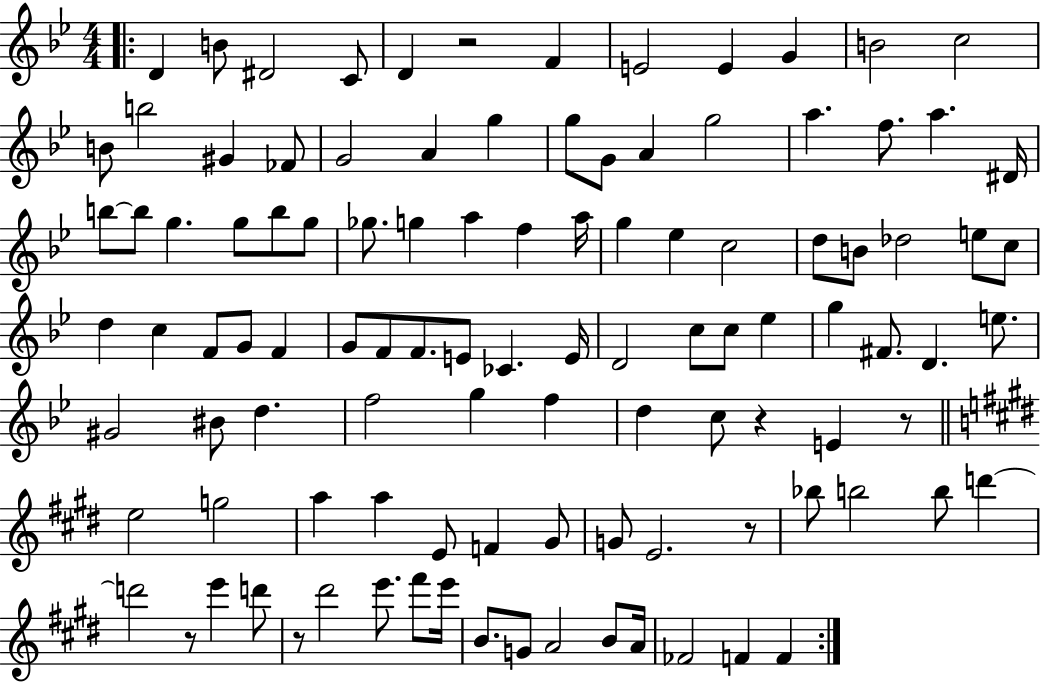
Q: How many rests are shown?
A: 6